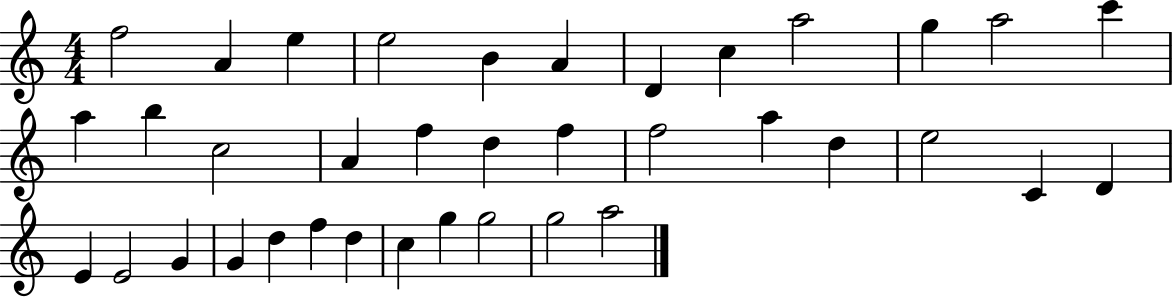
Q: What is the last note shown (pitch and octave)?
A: A5